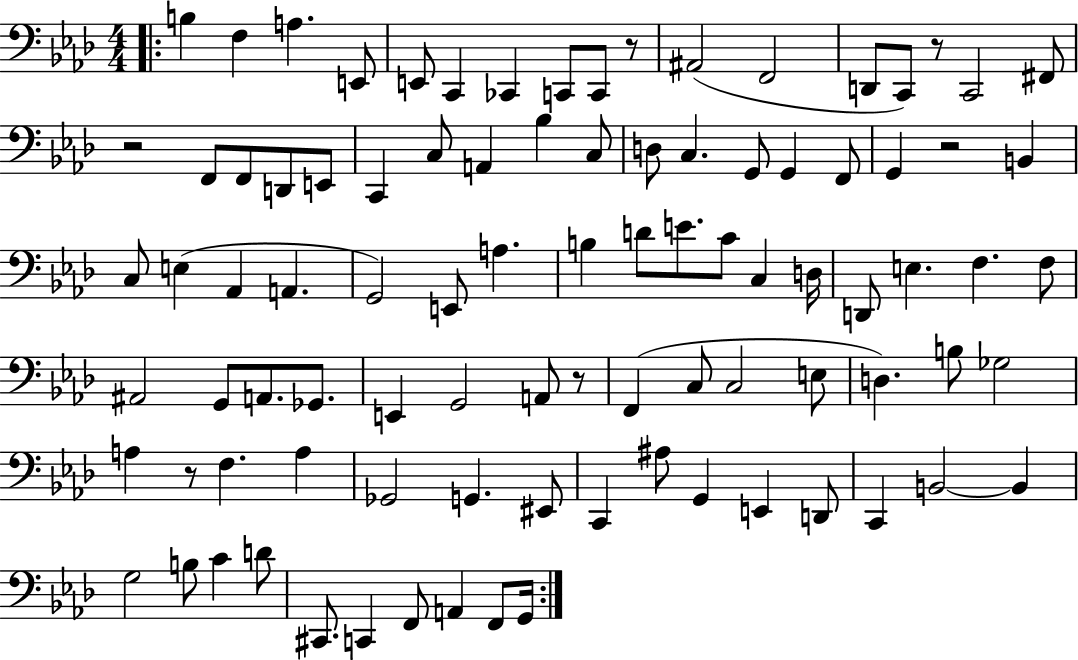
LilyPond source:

{
  \clef bass
  \numericTimeSignature
  \time 4/4
  \key aes \major
  \repeat volta 2 { \bar ".|:" b4 f4 a4. e,8 | e,8 c,4 ces,4 c,8 c,8 r8 | ais,2( f,2 | d,8 c,8) r8 c,2 fis,8 | \break r2 f,8 f,8 d,8 e,8 | c,4 c8 a,4 bes4 c8 | d8 c4. g,8 g,4 f,8 | g,4 r2 b,4 | \break c8 e4( aes,4 a,4. | g,2) e,8 a4. | b4 d'8 e'8. c'8 c4 d16 | d,8 e4. f4. f8 | \break ais,2 g,8 a,8. ges,8. | e,4 g,2 a,8 r8 | f,4( c8 c2 e8 | d4.) b8 ges2 | \break a4 r8 f4. a4 | ges,2 g,4. eis,8 | c,4 ais8 g,4 e,4 d,8 | c,4 b,2~ b,4 | \break g2 b8 c'4 d'8 | cis,8. c,4 f,8 a,4 f,8 g,16 | }
}